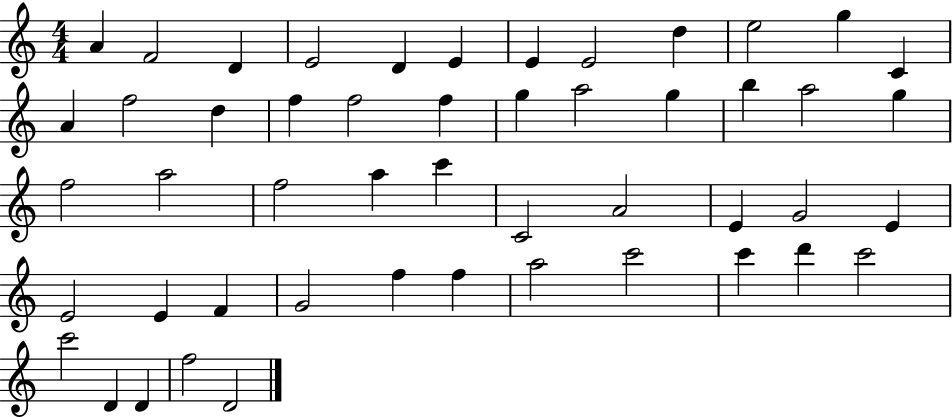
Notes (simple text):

A4/q F4/h D4/q E4/h D4/q E4/q E4/q E4/h D5/q E5/h G5/q C4/q A4/q F5/h D5/q F5/q F5/h F5/q G5/q A5/h G5/q B5/q A5/h G5/q F5/h A5/h F5/h A5/q C6/q C4/h A4/h E4/q G4/h E4/q E4/h E4/q F4/q G4/h F5/q F5/q A5/h C6/h C6/q D6/q C6/h C6/h D4/q D4/q F5/h D4/h